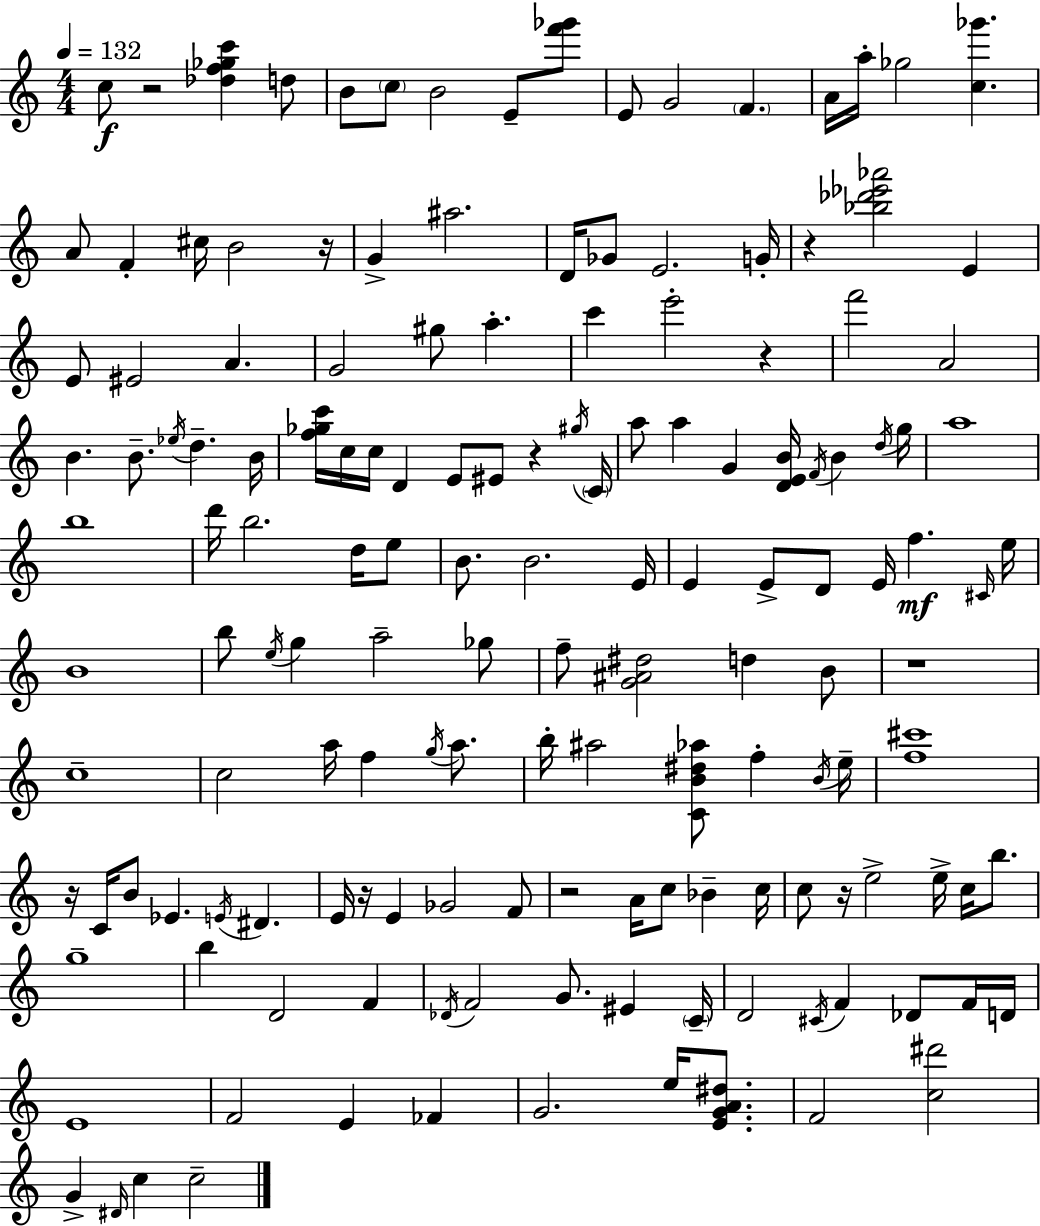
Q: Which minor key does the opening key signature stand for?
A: A minor